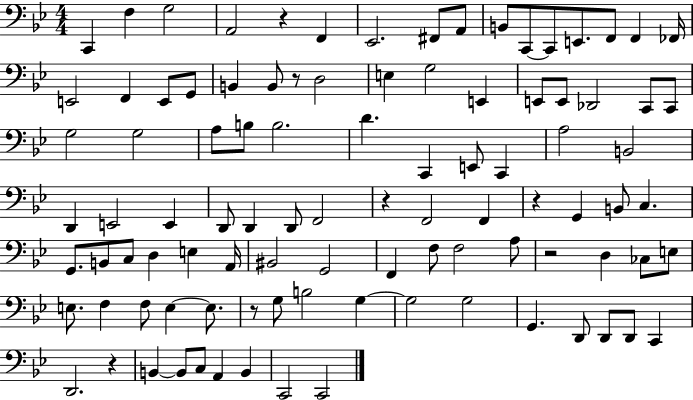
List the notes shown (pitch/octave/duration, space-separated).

C2/q F3/q G3/h A2/h R/q F2/q Eb2/h. F#2/e A2/e B2/e C2/e C2/e E2/e. F2/e F2/q Fb2/s E2/h F2/q E2/e G2/e B2/q B2/e R/e D3/h E3/q G3/h E2/q E2/e E2/e Db2/h C2/e C2/e G3/h G3/h A3/e B3/e B3/h. D4/q. C2/q E2/e C2/q A3/h B2/h D2/q E2/h E2/q D2/e D2/q D2/e F2/h R/q F2/h F2/q R/q G2/q B2/e C3/q. G2/e. B2/e C3/e D3/q E3/q A2/s B#2/h G2/h F2/q F3/e F3/h A3/e R/h D3/q Cb3/e E3/e E3/e. F3/q F3/e E3/q E3/e. R/e G3/e B3/h G3/q G3/h G3/h G2/q. D2/e D2/e D2/e C2/q D2/h. R/q B2/q B2/e C3/e A2/q B2/q C2/h C2/h